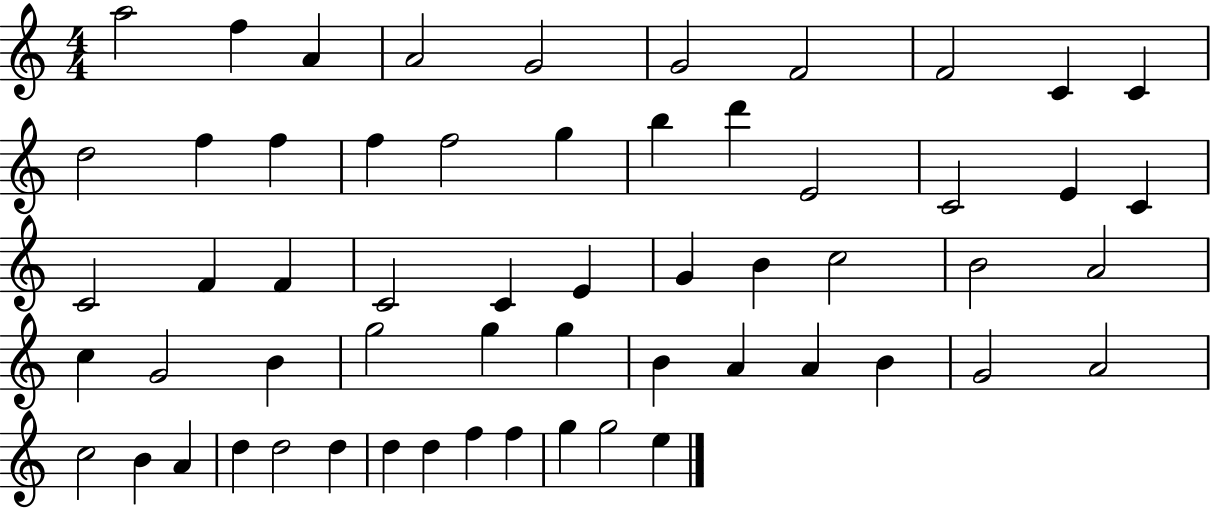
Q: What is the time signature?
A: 4/4